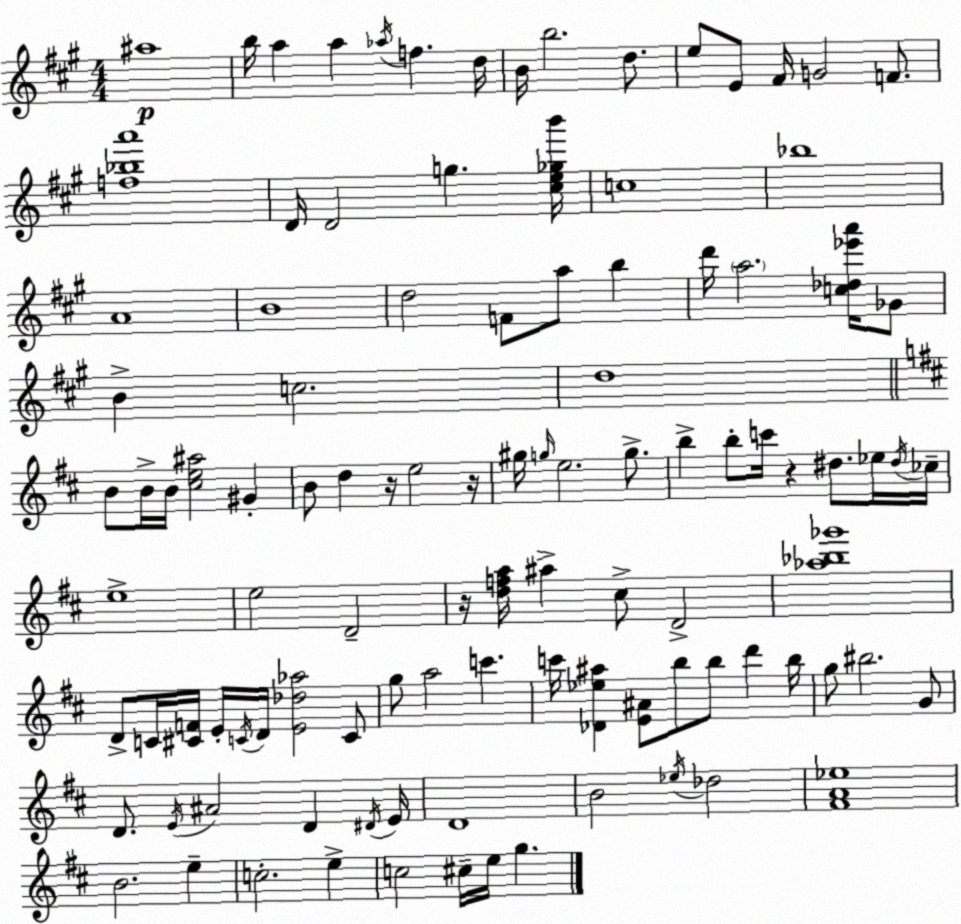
X:1
T:
M:4/4
L:1/8
K:A
!p!^a8 | b/2 a2 a2 {/_a/2} =f3 d/2 | B/2 b6 d3/2 | e E F/2 =G4 =F3/2 |
[=f_ba']8 | D/2 D4 =g3 [ce_gb']/2 | =c8 | _b8 |
A8 | B8 | d4 =F a b2 | d'/2 a6 [=c_d_e'a']/2 _G |
!accent!B2 =c6 | d8 ||
K:Bm
B !accent!B/2 B/2 [ce^a]4 .^G2 | B d2 z/2 e4 z/2 | ^g/2 {=g/2} e6 !accent!=g3/2 | !accent!b2 .b =c'/2 z2 ^d3/2 _e/2 {/^d/2} !tenuto!_c/2 |
!accent!e8 | e4 !tenuto!D4 | z/2 [d=fa]/2 !accent!^a2 !accent!c !accent!D4 | [_a_b_g']8 |
!accent!D =C/2 [^C=F]/2 .E/2 {/=C/2} D/2 [E_d_a]4 =C | g a4 =c'3 | =c'/2 [_D_e^a]2 [=E^A] b b =d'2 b/2 | g ^b6 G |
D3/2 {/E/2} ^A4 D2 {/^D/2} E/2 | D8 | B4 {/_e/2} _d4 | [FA_e]8 |
B6 !tenuto!e2 | .=c6 !accent!e2 | =c4 !tenuto!^c/2 e/2 g3 |]